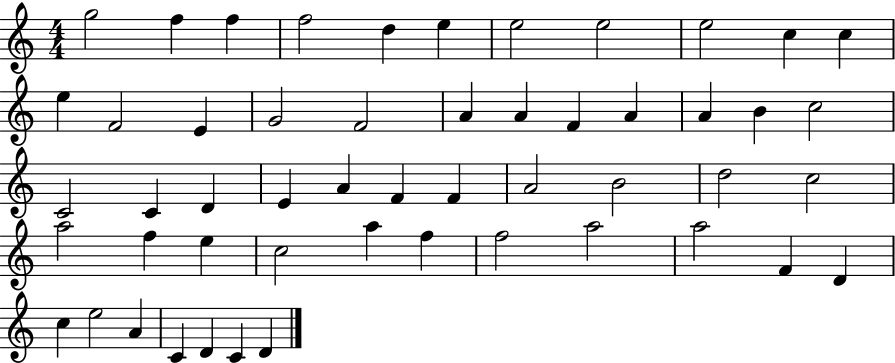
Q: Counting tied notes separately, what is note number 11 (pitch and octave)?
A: C5